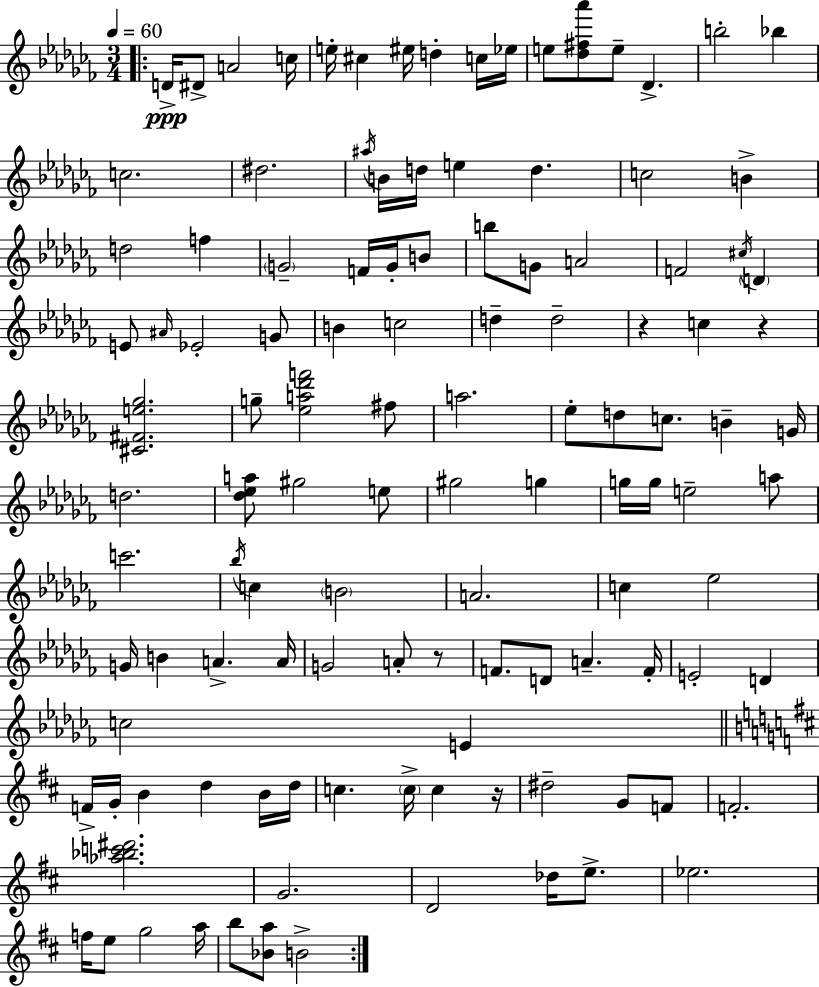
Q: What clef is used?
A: treble